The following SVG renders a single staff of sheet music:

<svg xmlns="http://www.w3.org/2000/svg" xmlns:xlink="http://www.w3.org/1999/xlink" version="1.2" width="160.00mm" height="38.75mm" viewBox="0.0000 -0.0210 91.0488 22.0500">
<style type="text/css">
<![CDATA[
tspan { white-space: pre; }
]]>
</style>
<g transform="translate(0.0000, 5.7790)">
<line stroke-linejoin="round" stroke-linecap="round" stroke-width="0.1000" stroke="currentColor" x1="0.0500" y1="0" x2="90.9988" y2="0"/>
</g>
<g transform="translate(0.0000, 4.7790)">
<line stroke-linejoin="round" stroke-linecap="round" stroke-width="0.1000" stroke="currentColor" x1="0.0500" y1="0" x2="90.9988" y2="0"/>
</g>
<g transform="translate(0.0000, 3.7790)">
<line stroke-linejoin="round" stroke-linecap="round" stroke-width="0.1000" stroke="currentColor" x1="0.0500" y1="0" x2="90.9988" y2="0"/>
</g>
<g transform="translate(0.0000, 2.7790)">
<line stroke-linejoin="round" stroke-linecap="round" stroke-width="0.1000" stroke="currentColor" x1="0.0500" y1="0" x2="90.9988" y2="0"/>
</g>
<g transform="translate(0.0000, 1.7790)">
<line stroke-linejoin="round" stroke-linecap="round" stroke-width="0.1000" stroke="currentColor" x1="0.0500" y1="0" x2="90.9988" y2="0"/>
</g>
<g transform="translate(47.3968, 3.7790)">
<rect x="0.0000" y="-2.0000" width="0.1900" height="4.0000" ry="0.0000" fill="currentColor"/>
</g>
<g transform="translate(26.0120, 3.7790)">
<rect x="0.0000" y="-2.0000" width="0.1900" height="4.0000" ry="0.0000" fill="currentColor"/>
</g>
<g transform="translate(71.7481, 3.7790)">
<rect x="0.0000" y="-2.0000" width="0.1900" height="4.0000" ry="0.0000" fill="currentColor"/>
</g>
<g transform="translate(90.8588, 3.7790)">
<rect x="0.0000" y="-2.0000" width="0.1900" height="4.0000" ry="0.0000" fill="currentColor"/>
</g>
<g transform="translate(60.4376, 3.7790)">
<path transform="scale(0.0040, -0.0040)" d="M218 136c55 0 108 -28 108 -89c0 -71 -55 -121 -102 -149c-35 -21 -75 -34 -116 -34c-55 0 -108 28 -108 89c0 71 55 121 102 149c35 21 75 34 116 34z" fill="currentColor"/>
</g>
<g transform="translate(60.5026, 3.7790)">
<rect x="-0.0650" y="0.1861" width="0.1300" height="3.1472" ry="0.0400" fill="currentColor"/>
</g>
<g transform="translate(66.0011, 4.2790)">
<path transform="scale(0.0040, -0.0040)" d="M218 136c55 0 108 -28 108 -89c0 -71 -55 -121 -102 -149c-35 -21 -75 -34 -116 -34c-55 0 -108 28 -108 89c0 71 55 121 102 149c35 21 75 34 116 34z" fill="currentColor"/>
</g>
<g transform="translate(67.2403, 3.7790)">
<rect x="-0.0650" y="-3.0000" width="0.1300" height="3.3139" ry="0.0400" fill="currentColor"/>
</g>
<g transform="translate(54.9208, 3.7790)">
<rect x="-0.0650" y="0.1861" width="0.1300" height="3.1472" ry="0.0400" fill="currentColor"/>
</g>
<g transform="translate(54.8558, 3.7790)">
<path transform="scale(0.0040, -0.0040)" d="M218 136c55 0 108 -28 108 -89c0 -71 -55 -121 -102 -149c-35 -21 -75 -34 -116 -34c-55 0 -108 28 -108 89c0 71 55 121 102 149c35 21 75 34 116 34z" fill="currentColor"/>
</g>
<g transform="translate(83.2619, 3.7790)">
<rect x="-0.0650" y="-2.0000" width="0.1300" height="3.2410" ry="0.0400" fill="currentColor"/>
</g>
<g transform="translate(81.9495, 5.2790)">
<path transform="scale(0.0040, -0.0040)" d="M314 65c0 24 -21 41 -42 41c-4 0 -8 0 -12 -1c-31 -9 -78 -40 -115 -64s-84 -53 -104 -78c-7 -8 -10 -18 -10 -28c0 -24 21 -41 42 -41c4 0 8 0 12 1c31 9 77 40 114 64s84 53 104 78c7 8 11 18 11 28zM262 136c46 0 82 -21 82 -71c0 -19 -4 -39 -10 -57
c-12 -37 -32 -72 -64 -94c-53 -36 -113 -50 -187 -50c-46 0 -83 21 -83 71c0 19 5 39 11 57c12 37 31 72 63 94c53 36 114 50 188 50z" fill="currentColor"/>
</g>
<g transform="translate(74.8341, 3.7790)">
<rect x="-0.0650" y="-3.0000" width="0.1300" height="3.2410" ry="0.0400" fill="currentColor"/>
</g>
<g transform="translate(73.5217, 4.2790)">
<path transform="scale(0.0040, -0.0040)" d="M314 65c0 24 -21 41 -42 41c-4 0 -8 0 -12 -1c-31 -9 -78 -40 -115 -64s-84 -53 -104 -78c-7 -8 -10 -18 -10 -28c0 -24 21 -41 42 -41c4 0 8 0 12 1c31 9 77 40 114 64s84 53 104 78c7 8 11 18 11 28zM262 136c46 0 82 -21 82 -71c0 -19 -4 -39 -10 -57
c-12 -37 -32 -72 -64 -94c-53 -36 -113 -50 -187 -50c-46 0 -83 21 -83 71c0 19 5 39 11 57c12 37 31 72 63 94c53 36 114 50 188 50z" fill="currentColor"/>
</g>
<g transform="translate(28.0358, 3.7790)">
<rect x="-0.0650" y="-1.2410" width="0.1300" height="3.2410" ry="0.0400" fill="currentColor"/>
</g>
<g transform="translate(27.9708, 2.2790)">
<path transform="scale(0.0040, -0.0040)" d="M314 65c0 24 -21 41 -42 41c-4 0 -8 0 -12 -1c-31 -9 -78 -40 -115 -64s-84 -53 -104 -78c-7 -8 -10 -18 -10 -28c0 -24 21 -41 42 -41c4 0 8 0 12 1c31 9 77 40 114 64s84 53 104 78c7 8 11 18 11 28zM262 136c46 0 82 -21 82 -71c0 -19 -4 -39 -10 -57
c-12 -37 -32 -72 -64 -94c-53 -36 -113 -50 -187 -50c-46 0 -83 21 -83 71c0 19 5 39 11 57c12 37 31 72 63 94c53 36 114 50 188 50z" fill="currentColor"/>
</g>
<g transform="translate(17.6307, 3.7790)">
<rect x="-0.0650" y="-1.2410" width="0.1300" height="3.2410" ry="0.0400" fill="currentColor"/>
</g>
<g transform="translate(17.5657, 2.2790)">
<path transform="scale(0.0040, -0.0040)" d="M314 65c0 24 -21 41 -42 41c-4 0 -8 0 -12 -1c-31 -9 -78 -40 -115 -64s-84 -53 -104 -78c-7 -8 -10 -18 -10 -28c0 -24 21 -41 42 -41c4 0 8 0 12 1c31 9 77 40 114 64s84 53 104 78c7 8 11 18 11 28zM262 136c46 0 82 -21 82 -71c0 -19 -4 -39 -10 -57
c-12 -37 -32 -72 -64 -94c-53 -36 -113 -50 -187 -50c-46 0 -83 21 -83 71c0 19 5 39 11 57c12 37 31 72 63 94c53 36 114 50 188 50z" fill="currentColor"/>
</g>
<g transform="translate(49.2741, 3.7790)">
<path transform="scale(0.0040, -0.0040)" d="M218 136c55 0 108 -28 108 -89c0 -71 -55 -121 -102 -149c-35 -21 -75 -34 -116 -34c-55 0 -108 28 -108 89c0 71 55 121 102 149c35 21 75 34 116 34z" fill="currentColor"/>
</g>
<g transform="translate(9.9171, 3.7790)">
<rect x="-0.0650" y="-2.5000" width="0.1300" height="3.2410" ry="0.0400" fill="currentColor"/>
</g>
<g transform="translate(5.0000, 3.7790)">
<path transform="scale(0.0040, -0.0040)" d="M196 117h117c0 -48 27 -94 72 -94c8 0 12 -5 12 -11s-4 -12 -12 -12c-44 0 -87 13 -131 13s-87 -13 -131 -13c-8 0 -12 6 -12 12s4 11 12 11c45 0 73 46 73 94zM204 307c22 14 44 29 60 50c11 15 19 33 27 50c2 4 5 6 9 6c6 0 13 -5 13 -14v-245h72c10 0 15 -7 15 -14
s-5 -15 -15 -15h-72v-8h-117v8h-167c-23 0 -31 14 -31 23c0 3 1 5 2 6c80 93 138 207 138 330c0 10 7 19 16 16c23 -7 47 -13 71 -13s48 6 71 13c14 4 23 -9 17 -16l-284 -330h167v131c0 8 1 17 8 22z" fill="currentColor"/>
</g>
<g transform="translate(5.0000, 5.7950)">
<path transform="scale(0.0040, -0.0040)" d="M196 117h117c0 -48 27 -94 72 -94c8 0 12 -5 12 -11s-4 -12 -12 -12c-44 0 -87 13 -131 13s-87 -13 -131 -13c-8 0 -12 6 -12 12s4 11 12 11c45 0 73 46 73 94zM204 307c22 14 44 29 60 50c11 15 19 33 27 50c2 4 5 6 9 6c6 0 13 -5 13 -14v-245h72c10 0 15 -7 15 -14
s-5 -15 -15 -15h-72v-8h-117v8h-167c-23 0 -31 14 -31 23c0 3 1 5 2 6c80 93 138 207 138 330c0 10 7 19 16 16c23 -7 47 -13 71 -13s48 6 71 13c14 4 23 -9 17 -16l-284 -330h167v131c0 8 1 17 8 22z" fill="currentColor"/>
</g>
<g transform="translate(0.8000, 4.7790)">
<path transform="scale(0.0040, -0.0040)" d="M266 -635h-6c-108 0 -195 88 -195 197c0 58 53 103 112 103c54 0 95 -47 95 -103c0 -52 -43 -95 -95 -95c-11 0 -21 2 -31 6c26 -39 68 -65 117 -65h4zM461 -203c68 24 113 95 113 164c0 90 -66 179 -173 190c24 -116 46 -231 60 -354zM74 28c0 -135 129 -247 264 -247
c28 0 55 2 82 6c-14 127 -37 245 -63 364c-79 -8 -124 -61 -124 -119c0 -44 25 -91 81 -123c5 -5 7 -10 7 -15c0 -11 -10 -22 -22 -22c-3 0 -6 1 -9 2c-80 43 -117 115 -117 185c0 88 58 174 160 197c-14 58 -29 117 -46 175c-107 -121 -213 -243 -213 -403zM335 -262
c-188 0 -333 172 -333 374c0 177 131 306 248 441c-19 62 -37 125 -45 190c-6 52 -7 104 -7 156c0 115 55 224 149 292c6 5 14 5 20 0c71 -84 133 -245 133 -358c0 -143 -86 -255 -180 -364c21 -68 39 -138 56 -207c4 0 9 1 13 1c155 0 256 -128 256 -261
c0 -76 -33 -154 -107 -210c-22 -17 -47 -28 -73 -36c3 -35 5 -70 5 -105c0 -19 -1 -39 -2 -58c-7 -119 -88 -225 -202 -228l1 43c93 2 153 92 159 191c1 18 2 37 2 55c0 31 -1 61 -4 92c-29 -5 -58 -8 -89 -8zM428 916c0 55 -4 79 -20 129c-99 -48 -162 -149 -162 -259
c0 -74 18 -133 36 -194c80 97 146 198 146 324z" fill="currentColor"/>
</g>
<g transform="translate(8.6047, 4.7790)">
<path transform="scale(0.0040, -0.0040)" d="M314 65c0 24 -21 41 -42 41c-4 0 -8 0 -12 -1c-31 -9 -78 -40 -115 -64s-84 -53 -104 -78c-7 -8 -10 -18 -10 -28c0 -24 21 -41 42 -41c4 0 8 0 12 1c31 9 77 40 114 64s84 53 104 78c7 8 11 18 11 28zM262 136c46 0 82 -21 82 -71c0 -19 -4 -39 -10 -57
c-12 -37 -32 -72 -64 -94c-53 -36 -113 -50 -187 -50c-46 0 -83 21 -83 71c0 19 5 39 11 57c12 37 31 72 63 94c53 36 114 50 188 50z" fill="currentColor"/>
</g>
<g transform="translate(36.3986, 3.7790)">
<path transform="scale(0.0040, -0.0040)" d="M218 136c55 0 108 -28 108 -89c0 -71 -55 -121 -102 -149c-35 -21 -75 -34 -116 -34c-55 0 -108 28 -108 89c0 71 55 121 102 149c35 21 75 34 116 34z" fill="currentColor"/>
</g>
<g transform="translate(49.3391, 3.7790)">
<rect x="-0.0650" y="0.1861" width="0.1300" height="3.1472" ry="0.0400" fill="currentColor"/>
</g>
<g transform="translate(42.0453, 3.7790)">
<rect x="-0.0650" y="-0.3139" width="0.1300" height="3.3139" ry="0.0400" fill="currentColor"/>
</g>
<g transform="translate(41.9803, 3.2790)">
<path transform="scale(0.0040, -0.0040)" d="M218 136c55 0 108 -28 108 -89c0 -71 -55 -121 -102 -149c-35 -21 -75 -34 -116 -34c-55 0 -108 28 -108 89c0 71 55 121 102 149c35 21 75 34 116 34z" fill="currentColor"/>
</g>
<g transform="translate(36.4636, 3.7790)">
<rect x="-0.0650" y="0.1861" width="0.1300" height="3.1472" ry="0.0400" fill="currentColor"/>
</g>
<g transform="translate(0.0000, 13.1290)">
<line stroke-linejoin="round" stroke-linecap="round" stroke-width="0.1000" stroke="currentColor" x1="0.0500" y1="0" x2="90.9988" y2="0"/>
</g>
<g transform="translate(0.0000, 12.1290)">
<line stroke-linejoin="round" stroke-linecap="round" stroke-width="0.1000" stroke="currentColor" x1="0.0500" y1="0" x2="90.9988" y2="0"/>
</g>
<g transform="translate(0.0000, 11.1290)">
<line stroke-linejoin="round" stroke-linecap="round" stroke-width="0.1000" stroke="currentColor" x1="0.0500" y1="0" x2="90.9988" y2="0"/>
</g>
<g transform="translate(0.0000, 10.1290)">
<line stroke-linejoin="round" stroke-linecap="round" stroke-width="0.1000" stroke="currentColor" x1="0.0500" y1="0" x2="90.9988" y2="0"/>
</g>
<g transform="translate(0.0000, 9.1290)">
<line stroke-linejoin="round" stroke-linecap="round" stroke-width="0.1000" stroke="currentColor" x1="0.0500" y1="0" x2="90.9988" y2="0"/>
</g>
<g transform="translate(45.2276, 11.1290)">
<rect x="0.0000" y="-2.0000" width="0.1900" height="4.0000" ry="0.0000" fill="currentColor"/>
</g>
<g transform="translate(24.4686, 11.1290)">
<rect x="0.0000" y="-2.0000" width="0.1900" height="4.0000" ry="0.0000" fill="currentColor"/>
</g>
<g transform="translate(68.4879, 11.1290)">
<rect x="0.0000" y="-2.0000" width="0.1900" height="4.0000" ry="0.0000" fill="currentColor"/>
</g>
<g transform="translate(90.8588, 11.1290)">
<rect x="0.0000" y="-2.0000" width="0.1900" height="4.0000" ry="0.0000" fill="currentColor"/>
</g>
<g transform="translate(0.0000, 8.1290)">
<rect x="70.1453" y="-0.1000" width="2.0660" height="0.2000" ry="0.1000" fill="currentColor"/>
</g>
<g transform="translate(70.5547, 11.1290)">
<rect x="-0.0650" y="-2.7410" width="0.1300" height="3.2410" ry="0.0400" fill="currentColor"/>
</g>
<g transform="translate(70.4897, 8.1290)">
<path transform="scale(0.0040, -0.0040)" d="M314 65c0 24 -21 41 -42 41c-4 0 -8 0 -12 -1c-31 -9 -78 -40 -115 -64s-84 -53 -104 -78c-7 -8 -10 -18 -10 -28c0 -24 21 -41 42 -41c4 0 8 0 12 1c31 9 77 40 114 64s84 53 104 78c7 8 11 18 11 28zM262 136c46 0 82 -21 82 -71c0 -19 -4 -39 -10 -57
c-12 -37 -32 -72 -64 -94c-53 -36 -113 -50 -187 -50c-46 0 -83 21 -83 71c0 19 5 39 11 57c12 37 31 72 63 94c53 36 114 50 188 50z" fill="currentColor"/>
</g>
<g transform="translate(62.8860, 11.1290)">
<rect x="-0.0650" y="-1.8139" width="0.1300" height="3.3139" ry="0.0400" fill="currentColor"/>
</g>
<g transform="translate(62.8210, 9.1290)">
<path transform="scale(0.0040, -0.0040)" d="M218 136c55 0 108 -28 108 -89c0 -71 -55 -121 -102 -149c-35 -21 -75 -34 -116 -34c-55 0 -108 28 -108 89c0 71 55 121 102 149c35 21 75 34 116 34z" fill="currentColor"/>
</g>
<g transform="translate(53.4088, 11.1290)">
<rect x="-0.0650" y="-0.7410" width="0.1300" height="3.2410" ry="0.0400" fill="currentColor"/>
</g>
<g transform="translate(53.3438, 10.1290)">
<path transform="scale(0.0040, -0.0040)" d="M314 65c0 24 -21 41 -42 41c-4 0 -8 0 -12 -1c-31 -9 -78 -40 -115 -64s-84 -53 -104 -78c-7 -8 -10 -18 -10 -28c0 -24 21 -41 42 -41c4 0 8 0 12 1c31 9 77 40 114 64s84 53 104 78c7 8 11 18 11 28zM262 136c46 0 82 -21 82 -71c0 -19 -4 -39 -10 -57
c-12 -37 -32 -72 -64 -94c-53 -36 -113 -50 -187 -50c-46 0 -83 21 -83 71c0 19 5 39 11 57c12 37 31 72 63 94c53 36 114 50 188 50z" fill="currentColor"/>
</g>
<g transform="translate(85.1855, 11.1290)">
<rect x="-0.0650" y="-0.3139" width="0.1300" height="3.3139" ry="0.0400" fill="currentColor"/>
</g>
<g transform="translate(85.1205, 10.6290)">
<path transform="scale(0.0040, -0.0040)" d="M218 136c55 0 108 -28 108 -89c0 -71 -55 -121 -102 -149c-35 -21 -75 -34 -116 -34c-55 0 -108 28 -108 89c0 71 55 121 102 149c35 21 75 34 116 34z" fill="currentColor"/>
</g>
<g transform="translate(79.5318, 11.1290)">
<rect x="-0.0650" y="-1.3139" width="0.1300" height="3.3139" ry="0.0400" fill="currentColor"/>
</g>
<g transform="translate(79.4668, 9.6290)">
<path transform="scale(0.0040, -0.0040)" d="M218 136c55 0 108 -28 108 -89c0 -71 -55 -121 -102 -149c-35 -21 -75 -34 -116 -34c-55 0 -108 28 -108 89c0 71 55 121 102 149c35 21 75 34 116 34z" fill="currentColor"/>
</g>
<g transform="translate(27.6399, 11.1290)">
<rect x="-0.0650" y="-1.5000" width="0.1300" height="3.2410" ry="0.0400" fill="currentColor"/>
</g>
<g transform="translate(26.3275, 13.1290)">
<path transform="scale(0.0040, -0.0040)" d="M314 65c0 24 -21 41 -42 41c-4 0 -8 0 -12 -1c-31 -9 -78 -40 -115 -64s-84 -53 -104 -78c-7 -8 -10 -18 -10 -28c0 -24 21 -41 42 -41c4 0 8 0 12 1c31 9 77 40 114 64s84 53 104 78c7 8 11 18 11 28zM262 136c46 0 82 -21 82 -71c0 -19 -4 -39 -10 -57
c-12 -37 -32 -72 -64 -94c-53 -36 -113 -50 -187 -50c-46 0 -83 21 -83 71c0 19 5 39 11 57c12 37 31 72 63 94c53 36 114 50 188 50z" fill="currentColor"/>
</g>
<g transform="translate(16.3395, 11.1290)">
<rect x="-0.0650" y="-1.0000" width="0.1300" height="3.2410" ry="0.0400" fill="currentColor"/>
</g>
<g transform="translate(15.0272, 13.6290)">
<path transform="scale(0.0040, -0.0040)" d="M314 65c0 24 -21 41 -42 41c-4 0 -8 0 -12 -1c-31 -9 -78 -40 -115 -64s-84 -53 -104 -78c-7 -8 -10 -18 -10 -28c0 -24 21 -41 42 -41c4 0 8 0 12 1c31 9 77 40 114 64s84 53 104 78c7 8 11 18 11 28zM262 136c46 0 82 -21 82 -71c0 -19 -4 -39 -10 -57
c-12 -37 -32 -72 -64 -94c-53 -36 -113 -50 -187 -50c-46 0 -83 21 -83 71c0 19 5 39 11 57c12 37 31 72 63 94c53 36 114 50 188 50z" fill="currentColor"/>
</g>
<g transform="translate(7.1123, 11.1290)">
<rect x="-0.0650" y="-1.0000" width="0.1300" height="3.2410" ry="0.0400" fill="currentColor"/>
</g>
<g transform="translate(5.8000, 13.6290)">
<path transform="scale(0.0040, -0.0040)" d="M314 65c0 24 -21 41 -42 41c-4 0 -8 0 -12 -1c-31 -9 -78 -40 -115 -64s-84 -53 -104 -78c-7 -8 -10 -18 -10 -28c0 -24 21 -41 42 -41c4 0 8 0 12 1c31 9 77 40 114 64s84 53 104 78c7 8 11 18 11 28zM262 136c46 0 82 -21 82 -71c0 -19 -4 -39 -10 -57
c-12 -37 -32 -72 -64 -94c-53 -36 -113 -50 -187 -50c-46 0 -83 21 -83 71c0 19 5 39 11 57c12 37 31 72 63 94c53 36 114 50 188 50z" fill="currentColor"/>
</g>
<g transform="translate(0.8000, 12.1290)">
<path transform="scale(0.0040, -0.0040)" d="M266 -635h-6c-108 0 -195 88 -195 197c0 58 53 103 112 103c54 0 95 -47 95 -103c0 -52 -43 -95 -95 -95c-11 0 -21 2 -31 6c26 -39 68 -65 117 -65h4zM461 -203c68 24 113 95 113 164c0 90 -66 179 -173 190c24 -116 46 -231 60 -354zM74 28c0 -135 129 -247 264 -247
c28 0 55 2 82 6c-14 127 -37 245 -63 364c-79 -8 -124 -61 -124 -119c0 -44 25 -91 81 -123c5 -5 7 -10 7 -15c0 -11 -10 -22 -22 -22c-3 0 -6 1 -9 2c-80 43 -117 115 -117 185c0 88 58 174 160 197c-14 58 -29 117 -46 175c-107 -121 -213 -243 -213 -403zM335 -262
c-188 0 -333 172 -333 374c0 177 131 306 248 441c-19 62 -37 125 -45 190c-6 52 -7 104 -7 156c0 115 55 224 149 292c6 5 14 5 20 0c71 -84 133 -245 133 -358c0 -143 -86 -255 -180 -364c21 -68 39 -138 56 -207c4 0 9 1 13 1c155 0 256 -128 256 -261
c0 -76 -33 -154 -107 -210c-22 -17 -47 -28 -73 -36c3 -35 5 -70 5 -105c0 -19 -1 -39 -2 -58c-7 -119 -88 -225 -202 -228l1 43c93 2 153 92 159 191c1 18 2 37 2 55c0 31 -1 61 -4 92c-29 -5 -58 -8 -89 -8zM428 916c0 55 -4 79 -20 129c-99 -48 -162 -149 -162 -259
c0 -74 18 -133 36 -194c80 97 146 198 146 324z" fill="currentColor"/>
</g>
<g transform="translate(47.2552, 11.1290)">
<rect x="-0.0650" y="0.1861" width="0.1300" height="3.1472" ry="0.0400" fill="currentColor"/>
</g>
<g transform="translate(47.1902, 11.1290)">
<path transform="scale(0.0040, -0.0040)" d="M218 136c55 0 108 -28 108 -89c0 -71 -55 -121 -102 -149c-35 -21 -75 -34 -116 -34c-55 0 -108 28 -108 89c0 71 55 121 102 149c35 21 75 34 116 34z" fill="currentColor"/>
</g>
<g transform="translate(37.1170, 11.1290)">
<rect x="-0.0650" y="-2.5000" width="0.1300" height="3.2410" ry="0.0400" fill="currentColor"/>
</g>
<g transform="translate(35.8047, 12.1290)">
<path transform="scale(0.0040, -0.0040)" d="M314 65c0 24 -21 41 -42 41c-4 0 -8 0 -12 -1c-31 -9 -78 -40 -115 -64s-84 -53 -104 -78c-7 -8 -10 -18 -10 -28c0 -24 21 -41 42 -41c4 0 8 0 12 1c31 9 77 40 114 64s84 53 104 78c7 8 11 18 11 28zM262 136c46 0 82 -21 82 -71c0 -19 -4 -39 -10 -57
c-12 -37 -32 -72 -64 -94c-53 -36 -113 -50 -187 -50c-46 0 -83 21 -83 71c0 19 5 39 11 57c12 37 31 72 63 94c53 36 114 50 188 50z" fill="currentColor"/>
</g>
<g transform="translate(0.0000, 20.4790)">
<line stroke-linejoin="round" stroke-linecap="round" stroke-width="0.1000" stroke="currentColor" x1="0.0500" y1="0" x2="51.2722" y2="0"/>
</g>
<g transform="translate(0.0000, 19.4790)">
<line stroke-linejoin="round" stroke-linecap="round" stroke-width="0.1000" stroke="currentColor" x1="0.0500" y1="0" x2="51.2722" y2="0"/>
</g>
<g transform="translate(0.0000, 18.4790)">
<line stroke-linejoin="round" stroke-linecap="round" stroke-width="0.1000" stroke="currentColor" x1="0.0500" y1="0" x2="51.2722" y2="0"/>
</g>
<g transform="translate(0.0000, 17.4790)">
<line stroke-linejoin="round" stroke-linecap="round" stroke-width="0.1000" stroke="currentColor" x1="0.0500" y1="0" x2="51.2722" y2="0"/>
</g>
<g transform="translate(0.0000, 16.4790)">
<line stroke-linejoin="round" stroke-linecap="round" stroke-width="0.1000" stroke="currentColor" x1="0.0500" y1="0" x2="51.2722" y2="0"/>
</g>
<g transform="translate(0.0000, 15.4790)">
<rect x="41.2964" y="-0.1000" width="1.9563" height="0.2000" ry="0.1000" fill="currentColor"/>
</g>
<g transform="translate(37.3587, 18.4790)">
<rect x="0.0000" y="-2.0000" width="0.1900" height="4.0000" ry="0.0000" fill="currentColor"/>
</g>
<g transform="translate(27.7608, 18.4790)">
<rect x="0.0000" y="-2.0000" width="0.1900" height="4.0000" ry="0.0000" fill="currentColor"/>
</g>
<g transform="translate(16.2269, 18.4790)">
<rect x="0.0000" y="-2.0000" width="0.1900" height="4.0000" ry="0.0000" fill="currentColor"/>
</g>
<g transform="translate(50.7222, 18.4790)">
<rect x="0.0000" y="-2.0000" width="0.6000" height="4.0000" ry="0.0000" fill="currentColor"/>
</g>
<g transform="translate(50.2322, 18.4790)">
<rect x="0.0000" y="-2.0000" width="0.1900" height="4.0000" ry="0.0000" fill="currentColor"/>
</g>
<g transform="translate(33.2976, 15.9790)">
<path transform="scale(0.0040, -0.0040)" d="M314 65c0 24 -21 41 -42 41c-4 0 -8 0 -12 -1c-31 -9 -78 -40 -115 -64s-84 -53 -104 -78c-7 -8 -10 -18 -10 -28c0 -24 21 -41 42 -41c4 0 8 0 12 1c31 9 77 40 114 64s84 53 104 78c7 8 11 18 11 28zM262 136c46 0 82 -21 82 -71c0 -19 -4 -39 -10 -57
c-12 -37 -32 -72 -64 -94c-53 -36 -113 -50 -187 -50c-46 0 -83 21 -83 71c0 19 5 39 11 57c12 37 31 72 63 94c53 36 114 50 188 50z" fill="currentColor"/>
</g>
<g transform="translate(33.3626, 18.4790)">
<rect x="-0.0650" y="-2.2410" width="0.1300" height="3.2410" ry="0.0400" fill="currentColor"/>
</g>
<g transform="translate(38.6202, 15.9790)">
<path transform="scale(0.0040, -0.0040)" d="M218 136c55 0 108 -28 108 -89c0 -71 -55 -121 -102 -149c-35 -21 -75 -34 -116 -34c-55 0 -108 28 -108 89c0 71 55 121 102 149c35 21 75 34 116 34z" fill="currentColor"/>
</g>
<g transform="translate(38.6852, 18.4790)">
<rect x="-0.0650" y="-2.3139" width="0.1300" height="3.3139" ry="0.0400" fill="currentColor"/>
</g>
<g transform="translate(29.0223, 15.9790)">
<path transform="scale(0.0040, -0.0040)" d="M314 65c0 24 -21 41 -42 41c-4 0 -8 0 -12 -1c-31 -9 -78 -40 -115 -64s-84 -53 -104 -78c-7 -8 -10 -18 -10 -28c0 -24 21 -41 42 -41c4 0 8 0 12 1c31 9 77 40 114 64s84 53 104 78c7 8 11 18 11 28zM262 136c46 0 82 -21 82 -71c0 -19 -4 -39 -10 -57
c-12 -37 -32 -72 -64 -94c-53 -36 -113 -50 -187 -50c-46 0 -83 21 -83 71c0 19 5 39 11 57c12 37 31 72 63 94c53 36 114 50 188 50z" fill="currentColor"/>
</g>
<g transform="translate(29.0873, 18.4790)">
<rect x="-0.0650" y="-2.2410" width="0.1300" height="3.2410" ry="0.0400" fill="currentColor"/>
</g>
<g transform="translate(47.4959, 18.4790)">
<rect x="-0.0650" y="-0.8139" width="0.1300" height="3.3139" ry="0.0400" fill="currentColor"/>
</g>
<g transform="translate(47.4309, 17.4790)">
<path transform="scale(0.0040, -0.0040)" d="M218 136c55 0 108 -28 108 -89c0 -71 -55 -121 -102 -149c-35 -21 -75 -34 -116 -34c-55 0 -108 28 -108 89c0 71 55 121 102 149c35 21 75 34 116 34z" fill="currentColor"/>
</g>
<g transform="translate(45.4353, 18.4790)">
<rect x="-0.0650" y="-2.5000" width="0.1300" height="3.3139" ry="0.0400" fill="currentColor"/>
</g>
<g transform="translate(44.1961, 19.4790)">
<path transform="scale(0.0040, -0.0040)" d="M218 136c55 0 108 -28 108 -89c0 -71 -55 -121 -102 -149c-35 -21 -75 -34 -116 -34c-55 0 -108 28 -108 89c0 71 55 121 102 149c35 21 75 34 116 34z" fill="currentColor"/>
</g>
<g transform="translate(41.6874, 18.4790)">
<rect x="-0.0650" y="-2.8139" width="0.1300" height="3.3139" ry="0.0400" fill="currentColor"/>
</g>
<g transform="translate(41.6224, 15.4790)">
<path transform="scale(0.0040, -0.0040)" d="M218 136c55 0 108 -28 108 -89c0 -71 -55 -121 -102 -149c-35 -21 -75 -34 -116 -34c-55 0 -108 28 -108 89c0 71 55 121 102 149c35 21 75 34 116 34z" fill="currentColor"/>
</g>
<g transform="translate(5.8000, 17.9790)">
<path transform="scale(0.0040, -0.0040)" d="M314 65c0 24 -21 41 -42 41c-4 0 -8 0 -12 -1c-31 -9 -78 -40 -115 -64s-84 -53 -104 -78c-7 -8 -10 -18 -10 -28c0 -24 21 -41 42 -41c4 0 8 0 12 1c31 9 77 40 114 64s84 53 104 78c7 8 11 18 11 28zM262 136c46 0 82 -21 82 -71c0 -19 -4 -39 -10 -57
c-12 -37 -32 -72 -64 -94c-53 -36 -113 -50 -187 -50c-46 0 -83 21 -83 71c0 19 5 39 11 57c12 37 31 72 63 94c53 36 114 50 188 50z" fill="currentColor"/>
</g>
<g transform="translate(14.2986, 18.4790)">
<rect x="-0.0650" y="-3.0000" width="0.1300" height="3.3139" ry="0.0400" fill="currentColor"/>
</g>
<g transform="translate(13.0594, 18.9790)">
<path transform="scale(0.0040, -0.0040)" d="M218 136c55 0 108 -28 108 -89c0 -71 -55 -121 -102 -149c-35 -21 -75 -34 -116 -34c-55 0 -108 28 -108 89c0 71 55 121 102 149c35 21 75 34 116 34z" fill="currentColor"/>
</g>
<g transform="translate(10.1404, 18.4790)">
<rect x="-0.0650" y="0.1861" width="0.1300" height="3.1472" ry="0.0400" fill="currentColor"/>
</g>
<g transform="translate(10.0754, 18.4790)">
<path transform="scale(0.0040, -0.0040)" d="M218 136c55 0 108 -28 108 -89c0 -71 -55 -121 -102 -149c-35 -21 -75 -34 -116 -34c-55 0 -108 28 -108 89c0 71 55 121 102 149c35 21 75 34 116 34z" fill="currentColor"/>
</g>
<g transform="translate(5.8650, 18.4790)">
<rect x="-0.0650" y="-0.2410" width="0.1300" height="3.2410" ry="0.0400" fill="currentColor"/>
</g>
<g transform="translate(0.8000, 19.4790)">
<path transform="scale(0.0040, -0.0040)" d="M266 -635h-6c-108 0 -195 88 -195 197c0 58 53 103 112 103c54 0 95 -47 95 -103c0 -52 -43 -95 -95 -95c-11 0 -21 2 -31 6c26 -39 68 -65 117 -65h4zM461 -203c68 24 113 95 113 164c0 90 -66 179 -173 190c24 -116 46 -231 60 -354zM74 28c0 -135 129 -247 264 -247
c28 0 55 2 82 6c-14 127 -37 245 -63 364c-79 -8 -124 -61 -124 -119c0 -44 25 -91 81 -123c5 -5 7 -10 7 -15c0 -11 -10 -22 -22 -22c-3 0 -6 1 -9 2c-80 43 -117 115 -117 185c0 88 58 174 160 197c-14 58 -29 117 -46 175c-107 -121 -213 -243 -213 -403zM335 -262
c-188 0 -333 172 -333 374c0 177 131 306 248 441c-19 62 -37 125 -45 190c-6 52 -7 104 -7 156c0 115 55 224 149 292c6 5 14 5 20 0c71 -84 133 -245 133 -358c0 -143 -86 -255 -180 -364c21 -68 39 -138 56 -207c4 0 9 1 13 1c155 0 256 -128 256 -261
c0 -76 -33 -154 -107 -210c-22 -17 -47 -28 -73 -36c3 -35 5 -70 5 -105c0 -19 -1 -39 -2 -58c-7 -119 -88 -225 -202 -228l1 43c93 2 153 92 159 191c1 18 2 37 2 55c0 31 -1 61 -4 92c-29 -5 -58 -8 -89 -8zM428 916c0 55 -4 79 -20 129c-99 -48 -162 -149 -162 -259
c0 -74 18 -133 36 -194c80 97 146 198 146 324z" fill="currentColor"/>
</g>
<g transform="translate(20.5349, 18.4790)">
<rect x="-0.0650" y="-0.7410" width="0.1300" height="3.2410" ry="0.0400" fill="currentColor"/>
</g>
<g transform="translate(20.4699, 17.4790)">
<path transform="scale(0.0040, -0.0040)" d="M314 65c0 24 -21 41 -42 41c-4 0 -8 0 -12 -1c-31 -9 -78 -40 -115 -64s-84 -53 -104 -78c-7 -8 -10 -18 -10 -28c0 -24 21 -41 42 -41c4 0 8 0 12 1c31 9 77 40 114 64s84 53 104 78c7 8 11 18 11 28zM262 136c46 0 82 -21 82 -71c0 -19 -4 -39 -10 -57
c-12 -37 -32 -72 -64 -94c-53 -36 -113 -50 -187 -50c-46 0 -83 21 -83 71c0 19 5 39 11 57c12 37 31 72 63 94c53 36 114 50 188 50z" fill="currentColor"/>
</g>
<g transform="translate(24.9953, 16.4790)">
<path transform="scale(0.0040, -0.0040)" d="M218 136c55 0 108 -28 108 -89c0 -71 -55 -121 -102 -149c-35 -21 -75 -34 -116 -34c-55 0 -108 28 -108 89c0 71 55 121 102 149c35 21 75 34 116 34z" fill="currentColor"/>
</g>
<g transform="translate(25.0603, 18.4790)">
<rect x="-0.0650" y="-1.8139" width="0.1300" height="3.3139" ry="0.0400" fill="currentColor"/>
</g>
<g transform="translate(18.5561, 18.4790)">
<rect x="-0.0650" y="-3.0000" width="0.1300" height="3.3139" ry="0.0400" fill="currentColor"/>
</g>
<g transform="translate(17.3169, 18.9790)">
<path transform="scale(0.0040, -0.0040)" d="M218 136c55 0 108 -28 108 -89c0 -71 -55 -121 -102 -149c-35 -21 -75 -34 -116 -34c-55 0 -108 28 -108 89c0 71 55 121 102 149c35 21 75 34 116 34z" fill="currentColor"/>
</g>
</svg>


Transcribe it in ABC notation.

X:1
T:
M:4/4
L:1/8
K:C
G4 e4 | e4 B2 c2 | B2 B2 B2 A2 | A4 F4 |
D4 D4 | E4 G4 | B2 d4 f2 | a4 e2 c2 |
c4 B2 A2 | A2 d4 f2 | g4 g4 | g2 a2 G2 d2 |]